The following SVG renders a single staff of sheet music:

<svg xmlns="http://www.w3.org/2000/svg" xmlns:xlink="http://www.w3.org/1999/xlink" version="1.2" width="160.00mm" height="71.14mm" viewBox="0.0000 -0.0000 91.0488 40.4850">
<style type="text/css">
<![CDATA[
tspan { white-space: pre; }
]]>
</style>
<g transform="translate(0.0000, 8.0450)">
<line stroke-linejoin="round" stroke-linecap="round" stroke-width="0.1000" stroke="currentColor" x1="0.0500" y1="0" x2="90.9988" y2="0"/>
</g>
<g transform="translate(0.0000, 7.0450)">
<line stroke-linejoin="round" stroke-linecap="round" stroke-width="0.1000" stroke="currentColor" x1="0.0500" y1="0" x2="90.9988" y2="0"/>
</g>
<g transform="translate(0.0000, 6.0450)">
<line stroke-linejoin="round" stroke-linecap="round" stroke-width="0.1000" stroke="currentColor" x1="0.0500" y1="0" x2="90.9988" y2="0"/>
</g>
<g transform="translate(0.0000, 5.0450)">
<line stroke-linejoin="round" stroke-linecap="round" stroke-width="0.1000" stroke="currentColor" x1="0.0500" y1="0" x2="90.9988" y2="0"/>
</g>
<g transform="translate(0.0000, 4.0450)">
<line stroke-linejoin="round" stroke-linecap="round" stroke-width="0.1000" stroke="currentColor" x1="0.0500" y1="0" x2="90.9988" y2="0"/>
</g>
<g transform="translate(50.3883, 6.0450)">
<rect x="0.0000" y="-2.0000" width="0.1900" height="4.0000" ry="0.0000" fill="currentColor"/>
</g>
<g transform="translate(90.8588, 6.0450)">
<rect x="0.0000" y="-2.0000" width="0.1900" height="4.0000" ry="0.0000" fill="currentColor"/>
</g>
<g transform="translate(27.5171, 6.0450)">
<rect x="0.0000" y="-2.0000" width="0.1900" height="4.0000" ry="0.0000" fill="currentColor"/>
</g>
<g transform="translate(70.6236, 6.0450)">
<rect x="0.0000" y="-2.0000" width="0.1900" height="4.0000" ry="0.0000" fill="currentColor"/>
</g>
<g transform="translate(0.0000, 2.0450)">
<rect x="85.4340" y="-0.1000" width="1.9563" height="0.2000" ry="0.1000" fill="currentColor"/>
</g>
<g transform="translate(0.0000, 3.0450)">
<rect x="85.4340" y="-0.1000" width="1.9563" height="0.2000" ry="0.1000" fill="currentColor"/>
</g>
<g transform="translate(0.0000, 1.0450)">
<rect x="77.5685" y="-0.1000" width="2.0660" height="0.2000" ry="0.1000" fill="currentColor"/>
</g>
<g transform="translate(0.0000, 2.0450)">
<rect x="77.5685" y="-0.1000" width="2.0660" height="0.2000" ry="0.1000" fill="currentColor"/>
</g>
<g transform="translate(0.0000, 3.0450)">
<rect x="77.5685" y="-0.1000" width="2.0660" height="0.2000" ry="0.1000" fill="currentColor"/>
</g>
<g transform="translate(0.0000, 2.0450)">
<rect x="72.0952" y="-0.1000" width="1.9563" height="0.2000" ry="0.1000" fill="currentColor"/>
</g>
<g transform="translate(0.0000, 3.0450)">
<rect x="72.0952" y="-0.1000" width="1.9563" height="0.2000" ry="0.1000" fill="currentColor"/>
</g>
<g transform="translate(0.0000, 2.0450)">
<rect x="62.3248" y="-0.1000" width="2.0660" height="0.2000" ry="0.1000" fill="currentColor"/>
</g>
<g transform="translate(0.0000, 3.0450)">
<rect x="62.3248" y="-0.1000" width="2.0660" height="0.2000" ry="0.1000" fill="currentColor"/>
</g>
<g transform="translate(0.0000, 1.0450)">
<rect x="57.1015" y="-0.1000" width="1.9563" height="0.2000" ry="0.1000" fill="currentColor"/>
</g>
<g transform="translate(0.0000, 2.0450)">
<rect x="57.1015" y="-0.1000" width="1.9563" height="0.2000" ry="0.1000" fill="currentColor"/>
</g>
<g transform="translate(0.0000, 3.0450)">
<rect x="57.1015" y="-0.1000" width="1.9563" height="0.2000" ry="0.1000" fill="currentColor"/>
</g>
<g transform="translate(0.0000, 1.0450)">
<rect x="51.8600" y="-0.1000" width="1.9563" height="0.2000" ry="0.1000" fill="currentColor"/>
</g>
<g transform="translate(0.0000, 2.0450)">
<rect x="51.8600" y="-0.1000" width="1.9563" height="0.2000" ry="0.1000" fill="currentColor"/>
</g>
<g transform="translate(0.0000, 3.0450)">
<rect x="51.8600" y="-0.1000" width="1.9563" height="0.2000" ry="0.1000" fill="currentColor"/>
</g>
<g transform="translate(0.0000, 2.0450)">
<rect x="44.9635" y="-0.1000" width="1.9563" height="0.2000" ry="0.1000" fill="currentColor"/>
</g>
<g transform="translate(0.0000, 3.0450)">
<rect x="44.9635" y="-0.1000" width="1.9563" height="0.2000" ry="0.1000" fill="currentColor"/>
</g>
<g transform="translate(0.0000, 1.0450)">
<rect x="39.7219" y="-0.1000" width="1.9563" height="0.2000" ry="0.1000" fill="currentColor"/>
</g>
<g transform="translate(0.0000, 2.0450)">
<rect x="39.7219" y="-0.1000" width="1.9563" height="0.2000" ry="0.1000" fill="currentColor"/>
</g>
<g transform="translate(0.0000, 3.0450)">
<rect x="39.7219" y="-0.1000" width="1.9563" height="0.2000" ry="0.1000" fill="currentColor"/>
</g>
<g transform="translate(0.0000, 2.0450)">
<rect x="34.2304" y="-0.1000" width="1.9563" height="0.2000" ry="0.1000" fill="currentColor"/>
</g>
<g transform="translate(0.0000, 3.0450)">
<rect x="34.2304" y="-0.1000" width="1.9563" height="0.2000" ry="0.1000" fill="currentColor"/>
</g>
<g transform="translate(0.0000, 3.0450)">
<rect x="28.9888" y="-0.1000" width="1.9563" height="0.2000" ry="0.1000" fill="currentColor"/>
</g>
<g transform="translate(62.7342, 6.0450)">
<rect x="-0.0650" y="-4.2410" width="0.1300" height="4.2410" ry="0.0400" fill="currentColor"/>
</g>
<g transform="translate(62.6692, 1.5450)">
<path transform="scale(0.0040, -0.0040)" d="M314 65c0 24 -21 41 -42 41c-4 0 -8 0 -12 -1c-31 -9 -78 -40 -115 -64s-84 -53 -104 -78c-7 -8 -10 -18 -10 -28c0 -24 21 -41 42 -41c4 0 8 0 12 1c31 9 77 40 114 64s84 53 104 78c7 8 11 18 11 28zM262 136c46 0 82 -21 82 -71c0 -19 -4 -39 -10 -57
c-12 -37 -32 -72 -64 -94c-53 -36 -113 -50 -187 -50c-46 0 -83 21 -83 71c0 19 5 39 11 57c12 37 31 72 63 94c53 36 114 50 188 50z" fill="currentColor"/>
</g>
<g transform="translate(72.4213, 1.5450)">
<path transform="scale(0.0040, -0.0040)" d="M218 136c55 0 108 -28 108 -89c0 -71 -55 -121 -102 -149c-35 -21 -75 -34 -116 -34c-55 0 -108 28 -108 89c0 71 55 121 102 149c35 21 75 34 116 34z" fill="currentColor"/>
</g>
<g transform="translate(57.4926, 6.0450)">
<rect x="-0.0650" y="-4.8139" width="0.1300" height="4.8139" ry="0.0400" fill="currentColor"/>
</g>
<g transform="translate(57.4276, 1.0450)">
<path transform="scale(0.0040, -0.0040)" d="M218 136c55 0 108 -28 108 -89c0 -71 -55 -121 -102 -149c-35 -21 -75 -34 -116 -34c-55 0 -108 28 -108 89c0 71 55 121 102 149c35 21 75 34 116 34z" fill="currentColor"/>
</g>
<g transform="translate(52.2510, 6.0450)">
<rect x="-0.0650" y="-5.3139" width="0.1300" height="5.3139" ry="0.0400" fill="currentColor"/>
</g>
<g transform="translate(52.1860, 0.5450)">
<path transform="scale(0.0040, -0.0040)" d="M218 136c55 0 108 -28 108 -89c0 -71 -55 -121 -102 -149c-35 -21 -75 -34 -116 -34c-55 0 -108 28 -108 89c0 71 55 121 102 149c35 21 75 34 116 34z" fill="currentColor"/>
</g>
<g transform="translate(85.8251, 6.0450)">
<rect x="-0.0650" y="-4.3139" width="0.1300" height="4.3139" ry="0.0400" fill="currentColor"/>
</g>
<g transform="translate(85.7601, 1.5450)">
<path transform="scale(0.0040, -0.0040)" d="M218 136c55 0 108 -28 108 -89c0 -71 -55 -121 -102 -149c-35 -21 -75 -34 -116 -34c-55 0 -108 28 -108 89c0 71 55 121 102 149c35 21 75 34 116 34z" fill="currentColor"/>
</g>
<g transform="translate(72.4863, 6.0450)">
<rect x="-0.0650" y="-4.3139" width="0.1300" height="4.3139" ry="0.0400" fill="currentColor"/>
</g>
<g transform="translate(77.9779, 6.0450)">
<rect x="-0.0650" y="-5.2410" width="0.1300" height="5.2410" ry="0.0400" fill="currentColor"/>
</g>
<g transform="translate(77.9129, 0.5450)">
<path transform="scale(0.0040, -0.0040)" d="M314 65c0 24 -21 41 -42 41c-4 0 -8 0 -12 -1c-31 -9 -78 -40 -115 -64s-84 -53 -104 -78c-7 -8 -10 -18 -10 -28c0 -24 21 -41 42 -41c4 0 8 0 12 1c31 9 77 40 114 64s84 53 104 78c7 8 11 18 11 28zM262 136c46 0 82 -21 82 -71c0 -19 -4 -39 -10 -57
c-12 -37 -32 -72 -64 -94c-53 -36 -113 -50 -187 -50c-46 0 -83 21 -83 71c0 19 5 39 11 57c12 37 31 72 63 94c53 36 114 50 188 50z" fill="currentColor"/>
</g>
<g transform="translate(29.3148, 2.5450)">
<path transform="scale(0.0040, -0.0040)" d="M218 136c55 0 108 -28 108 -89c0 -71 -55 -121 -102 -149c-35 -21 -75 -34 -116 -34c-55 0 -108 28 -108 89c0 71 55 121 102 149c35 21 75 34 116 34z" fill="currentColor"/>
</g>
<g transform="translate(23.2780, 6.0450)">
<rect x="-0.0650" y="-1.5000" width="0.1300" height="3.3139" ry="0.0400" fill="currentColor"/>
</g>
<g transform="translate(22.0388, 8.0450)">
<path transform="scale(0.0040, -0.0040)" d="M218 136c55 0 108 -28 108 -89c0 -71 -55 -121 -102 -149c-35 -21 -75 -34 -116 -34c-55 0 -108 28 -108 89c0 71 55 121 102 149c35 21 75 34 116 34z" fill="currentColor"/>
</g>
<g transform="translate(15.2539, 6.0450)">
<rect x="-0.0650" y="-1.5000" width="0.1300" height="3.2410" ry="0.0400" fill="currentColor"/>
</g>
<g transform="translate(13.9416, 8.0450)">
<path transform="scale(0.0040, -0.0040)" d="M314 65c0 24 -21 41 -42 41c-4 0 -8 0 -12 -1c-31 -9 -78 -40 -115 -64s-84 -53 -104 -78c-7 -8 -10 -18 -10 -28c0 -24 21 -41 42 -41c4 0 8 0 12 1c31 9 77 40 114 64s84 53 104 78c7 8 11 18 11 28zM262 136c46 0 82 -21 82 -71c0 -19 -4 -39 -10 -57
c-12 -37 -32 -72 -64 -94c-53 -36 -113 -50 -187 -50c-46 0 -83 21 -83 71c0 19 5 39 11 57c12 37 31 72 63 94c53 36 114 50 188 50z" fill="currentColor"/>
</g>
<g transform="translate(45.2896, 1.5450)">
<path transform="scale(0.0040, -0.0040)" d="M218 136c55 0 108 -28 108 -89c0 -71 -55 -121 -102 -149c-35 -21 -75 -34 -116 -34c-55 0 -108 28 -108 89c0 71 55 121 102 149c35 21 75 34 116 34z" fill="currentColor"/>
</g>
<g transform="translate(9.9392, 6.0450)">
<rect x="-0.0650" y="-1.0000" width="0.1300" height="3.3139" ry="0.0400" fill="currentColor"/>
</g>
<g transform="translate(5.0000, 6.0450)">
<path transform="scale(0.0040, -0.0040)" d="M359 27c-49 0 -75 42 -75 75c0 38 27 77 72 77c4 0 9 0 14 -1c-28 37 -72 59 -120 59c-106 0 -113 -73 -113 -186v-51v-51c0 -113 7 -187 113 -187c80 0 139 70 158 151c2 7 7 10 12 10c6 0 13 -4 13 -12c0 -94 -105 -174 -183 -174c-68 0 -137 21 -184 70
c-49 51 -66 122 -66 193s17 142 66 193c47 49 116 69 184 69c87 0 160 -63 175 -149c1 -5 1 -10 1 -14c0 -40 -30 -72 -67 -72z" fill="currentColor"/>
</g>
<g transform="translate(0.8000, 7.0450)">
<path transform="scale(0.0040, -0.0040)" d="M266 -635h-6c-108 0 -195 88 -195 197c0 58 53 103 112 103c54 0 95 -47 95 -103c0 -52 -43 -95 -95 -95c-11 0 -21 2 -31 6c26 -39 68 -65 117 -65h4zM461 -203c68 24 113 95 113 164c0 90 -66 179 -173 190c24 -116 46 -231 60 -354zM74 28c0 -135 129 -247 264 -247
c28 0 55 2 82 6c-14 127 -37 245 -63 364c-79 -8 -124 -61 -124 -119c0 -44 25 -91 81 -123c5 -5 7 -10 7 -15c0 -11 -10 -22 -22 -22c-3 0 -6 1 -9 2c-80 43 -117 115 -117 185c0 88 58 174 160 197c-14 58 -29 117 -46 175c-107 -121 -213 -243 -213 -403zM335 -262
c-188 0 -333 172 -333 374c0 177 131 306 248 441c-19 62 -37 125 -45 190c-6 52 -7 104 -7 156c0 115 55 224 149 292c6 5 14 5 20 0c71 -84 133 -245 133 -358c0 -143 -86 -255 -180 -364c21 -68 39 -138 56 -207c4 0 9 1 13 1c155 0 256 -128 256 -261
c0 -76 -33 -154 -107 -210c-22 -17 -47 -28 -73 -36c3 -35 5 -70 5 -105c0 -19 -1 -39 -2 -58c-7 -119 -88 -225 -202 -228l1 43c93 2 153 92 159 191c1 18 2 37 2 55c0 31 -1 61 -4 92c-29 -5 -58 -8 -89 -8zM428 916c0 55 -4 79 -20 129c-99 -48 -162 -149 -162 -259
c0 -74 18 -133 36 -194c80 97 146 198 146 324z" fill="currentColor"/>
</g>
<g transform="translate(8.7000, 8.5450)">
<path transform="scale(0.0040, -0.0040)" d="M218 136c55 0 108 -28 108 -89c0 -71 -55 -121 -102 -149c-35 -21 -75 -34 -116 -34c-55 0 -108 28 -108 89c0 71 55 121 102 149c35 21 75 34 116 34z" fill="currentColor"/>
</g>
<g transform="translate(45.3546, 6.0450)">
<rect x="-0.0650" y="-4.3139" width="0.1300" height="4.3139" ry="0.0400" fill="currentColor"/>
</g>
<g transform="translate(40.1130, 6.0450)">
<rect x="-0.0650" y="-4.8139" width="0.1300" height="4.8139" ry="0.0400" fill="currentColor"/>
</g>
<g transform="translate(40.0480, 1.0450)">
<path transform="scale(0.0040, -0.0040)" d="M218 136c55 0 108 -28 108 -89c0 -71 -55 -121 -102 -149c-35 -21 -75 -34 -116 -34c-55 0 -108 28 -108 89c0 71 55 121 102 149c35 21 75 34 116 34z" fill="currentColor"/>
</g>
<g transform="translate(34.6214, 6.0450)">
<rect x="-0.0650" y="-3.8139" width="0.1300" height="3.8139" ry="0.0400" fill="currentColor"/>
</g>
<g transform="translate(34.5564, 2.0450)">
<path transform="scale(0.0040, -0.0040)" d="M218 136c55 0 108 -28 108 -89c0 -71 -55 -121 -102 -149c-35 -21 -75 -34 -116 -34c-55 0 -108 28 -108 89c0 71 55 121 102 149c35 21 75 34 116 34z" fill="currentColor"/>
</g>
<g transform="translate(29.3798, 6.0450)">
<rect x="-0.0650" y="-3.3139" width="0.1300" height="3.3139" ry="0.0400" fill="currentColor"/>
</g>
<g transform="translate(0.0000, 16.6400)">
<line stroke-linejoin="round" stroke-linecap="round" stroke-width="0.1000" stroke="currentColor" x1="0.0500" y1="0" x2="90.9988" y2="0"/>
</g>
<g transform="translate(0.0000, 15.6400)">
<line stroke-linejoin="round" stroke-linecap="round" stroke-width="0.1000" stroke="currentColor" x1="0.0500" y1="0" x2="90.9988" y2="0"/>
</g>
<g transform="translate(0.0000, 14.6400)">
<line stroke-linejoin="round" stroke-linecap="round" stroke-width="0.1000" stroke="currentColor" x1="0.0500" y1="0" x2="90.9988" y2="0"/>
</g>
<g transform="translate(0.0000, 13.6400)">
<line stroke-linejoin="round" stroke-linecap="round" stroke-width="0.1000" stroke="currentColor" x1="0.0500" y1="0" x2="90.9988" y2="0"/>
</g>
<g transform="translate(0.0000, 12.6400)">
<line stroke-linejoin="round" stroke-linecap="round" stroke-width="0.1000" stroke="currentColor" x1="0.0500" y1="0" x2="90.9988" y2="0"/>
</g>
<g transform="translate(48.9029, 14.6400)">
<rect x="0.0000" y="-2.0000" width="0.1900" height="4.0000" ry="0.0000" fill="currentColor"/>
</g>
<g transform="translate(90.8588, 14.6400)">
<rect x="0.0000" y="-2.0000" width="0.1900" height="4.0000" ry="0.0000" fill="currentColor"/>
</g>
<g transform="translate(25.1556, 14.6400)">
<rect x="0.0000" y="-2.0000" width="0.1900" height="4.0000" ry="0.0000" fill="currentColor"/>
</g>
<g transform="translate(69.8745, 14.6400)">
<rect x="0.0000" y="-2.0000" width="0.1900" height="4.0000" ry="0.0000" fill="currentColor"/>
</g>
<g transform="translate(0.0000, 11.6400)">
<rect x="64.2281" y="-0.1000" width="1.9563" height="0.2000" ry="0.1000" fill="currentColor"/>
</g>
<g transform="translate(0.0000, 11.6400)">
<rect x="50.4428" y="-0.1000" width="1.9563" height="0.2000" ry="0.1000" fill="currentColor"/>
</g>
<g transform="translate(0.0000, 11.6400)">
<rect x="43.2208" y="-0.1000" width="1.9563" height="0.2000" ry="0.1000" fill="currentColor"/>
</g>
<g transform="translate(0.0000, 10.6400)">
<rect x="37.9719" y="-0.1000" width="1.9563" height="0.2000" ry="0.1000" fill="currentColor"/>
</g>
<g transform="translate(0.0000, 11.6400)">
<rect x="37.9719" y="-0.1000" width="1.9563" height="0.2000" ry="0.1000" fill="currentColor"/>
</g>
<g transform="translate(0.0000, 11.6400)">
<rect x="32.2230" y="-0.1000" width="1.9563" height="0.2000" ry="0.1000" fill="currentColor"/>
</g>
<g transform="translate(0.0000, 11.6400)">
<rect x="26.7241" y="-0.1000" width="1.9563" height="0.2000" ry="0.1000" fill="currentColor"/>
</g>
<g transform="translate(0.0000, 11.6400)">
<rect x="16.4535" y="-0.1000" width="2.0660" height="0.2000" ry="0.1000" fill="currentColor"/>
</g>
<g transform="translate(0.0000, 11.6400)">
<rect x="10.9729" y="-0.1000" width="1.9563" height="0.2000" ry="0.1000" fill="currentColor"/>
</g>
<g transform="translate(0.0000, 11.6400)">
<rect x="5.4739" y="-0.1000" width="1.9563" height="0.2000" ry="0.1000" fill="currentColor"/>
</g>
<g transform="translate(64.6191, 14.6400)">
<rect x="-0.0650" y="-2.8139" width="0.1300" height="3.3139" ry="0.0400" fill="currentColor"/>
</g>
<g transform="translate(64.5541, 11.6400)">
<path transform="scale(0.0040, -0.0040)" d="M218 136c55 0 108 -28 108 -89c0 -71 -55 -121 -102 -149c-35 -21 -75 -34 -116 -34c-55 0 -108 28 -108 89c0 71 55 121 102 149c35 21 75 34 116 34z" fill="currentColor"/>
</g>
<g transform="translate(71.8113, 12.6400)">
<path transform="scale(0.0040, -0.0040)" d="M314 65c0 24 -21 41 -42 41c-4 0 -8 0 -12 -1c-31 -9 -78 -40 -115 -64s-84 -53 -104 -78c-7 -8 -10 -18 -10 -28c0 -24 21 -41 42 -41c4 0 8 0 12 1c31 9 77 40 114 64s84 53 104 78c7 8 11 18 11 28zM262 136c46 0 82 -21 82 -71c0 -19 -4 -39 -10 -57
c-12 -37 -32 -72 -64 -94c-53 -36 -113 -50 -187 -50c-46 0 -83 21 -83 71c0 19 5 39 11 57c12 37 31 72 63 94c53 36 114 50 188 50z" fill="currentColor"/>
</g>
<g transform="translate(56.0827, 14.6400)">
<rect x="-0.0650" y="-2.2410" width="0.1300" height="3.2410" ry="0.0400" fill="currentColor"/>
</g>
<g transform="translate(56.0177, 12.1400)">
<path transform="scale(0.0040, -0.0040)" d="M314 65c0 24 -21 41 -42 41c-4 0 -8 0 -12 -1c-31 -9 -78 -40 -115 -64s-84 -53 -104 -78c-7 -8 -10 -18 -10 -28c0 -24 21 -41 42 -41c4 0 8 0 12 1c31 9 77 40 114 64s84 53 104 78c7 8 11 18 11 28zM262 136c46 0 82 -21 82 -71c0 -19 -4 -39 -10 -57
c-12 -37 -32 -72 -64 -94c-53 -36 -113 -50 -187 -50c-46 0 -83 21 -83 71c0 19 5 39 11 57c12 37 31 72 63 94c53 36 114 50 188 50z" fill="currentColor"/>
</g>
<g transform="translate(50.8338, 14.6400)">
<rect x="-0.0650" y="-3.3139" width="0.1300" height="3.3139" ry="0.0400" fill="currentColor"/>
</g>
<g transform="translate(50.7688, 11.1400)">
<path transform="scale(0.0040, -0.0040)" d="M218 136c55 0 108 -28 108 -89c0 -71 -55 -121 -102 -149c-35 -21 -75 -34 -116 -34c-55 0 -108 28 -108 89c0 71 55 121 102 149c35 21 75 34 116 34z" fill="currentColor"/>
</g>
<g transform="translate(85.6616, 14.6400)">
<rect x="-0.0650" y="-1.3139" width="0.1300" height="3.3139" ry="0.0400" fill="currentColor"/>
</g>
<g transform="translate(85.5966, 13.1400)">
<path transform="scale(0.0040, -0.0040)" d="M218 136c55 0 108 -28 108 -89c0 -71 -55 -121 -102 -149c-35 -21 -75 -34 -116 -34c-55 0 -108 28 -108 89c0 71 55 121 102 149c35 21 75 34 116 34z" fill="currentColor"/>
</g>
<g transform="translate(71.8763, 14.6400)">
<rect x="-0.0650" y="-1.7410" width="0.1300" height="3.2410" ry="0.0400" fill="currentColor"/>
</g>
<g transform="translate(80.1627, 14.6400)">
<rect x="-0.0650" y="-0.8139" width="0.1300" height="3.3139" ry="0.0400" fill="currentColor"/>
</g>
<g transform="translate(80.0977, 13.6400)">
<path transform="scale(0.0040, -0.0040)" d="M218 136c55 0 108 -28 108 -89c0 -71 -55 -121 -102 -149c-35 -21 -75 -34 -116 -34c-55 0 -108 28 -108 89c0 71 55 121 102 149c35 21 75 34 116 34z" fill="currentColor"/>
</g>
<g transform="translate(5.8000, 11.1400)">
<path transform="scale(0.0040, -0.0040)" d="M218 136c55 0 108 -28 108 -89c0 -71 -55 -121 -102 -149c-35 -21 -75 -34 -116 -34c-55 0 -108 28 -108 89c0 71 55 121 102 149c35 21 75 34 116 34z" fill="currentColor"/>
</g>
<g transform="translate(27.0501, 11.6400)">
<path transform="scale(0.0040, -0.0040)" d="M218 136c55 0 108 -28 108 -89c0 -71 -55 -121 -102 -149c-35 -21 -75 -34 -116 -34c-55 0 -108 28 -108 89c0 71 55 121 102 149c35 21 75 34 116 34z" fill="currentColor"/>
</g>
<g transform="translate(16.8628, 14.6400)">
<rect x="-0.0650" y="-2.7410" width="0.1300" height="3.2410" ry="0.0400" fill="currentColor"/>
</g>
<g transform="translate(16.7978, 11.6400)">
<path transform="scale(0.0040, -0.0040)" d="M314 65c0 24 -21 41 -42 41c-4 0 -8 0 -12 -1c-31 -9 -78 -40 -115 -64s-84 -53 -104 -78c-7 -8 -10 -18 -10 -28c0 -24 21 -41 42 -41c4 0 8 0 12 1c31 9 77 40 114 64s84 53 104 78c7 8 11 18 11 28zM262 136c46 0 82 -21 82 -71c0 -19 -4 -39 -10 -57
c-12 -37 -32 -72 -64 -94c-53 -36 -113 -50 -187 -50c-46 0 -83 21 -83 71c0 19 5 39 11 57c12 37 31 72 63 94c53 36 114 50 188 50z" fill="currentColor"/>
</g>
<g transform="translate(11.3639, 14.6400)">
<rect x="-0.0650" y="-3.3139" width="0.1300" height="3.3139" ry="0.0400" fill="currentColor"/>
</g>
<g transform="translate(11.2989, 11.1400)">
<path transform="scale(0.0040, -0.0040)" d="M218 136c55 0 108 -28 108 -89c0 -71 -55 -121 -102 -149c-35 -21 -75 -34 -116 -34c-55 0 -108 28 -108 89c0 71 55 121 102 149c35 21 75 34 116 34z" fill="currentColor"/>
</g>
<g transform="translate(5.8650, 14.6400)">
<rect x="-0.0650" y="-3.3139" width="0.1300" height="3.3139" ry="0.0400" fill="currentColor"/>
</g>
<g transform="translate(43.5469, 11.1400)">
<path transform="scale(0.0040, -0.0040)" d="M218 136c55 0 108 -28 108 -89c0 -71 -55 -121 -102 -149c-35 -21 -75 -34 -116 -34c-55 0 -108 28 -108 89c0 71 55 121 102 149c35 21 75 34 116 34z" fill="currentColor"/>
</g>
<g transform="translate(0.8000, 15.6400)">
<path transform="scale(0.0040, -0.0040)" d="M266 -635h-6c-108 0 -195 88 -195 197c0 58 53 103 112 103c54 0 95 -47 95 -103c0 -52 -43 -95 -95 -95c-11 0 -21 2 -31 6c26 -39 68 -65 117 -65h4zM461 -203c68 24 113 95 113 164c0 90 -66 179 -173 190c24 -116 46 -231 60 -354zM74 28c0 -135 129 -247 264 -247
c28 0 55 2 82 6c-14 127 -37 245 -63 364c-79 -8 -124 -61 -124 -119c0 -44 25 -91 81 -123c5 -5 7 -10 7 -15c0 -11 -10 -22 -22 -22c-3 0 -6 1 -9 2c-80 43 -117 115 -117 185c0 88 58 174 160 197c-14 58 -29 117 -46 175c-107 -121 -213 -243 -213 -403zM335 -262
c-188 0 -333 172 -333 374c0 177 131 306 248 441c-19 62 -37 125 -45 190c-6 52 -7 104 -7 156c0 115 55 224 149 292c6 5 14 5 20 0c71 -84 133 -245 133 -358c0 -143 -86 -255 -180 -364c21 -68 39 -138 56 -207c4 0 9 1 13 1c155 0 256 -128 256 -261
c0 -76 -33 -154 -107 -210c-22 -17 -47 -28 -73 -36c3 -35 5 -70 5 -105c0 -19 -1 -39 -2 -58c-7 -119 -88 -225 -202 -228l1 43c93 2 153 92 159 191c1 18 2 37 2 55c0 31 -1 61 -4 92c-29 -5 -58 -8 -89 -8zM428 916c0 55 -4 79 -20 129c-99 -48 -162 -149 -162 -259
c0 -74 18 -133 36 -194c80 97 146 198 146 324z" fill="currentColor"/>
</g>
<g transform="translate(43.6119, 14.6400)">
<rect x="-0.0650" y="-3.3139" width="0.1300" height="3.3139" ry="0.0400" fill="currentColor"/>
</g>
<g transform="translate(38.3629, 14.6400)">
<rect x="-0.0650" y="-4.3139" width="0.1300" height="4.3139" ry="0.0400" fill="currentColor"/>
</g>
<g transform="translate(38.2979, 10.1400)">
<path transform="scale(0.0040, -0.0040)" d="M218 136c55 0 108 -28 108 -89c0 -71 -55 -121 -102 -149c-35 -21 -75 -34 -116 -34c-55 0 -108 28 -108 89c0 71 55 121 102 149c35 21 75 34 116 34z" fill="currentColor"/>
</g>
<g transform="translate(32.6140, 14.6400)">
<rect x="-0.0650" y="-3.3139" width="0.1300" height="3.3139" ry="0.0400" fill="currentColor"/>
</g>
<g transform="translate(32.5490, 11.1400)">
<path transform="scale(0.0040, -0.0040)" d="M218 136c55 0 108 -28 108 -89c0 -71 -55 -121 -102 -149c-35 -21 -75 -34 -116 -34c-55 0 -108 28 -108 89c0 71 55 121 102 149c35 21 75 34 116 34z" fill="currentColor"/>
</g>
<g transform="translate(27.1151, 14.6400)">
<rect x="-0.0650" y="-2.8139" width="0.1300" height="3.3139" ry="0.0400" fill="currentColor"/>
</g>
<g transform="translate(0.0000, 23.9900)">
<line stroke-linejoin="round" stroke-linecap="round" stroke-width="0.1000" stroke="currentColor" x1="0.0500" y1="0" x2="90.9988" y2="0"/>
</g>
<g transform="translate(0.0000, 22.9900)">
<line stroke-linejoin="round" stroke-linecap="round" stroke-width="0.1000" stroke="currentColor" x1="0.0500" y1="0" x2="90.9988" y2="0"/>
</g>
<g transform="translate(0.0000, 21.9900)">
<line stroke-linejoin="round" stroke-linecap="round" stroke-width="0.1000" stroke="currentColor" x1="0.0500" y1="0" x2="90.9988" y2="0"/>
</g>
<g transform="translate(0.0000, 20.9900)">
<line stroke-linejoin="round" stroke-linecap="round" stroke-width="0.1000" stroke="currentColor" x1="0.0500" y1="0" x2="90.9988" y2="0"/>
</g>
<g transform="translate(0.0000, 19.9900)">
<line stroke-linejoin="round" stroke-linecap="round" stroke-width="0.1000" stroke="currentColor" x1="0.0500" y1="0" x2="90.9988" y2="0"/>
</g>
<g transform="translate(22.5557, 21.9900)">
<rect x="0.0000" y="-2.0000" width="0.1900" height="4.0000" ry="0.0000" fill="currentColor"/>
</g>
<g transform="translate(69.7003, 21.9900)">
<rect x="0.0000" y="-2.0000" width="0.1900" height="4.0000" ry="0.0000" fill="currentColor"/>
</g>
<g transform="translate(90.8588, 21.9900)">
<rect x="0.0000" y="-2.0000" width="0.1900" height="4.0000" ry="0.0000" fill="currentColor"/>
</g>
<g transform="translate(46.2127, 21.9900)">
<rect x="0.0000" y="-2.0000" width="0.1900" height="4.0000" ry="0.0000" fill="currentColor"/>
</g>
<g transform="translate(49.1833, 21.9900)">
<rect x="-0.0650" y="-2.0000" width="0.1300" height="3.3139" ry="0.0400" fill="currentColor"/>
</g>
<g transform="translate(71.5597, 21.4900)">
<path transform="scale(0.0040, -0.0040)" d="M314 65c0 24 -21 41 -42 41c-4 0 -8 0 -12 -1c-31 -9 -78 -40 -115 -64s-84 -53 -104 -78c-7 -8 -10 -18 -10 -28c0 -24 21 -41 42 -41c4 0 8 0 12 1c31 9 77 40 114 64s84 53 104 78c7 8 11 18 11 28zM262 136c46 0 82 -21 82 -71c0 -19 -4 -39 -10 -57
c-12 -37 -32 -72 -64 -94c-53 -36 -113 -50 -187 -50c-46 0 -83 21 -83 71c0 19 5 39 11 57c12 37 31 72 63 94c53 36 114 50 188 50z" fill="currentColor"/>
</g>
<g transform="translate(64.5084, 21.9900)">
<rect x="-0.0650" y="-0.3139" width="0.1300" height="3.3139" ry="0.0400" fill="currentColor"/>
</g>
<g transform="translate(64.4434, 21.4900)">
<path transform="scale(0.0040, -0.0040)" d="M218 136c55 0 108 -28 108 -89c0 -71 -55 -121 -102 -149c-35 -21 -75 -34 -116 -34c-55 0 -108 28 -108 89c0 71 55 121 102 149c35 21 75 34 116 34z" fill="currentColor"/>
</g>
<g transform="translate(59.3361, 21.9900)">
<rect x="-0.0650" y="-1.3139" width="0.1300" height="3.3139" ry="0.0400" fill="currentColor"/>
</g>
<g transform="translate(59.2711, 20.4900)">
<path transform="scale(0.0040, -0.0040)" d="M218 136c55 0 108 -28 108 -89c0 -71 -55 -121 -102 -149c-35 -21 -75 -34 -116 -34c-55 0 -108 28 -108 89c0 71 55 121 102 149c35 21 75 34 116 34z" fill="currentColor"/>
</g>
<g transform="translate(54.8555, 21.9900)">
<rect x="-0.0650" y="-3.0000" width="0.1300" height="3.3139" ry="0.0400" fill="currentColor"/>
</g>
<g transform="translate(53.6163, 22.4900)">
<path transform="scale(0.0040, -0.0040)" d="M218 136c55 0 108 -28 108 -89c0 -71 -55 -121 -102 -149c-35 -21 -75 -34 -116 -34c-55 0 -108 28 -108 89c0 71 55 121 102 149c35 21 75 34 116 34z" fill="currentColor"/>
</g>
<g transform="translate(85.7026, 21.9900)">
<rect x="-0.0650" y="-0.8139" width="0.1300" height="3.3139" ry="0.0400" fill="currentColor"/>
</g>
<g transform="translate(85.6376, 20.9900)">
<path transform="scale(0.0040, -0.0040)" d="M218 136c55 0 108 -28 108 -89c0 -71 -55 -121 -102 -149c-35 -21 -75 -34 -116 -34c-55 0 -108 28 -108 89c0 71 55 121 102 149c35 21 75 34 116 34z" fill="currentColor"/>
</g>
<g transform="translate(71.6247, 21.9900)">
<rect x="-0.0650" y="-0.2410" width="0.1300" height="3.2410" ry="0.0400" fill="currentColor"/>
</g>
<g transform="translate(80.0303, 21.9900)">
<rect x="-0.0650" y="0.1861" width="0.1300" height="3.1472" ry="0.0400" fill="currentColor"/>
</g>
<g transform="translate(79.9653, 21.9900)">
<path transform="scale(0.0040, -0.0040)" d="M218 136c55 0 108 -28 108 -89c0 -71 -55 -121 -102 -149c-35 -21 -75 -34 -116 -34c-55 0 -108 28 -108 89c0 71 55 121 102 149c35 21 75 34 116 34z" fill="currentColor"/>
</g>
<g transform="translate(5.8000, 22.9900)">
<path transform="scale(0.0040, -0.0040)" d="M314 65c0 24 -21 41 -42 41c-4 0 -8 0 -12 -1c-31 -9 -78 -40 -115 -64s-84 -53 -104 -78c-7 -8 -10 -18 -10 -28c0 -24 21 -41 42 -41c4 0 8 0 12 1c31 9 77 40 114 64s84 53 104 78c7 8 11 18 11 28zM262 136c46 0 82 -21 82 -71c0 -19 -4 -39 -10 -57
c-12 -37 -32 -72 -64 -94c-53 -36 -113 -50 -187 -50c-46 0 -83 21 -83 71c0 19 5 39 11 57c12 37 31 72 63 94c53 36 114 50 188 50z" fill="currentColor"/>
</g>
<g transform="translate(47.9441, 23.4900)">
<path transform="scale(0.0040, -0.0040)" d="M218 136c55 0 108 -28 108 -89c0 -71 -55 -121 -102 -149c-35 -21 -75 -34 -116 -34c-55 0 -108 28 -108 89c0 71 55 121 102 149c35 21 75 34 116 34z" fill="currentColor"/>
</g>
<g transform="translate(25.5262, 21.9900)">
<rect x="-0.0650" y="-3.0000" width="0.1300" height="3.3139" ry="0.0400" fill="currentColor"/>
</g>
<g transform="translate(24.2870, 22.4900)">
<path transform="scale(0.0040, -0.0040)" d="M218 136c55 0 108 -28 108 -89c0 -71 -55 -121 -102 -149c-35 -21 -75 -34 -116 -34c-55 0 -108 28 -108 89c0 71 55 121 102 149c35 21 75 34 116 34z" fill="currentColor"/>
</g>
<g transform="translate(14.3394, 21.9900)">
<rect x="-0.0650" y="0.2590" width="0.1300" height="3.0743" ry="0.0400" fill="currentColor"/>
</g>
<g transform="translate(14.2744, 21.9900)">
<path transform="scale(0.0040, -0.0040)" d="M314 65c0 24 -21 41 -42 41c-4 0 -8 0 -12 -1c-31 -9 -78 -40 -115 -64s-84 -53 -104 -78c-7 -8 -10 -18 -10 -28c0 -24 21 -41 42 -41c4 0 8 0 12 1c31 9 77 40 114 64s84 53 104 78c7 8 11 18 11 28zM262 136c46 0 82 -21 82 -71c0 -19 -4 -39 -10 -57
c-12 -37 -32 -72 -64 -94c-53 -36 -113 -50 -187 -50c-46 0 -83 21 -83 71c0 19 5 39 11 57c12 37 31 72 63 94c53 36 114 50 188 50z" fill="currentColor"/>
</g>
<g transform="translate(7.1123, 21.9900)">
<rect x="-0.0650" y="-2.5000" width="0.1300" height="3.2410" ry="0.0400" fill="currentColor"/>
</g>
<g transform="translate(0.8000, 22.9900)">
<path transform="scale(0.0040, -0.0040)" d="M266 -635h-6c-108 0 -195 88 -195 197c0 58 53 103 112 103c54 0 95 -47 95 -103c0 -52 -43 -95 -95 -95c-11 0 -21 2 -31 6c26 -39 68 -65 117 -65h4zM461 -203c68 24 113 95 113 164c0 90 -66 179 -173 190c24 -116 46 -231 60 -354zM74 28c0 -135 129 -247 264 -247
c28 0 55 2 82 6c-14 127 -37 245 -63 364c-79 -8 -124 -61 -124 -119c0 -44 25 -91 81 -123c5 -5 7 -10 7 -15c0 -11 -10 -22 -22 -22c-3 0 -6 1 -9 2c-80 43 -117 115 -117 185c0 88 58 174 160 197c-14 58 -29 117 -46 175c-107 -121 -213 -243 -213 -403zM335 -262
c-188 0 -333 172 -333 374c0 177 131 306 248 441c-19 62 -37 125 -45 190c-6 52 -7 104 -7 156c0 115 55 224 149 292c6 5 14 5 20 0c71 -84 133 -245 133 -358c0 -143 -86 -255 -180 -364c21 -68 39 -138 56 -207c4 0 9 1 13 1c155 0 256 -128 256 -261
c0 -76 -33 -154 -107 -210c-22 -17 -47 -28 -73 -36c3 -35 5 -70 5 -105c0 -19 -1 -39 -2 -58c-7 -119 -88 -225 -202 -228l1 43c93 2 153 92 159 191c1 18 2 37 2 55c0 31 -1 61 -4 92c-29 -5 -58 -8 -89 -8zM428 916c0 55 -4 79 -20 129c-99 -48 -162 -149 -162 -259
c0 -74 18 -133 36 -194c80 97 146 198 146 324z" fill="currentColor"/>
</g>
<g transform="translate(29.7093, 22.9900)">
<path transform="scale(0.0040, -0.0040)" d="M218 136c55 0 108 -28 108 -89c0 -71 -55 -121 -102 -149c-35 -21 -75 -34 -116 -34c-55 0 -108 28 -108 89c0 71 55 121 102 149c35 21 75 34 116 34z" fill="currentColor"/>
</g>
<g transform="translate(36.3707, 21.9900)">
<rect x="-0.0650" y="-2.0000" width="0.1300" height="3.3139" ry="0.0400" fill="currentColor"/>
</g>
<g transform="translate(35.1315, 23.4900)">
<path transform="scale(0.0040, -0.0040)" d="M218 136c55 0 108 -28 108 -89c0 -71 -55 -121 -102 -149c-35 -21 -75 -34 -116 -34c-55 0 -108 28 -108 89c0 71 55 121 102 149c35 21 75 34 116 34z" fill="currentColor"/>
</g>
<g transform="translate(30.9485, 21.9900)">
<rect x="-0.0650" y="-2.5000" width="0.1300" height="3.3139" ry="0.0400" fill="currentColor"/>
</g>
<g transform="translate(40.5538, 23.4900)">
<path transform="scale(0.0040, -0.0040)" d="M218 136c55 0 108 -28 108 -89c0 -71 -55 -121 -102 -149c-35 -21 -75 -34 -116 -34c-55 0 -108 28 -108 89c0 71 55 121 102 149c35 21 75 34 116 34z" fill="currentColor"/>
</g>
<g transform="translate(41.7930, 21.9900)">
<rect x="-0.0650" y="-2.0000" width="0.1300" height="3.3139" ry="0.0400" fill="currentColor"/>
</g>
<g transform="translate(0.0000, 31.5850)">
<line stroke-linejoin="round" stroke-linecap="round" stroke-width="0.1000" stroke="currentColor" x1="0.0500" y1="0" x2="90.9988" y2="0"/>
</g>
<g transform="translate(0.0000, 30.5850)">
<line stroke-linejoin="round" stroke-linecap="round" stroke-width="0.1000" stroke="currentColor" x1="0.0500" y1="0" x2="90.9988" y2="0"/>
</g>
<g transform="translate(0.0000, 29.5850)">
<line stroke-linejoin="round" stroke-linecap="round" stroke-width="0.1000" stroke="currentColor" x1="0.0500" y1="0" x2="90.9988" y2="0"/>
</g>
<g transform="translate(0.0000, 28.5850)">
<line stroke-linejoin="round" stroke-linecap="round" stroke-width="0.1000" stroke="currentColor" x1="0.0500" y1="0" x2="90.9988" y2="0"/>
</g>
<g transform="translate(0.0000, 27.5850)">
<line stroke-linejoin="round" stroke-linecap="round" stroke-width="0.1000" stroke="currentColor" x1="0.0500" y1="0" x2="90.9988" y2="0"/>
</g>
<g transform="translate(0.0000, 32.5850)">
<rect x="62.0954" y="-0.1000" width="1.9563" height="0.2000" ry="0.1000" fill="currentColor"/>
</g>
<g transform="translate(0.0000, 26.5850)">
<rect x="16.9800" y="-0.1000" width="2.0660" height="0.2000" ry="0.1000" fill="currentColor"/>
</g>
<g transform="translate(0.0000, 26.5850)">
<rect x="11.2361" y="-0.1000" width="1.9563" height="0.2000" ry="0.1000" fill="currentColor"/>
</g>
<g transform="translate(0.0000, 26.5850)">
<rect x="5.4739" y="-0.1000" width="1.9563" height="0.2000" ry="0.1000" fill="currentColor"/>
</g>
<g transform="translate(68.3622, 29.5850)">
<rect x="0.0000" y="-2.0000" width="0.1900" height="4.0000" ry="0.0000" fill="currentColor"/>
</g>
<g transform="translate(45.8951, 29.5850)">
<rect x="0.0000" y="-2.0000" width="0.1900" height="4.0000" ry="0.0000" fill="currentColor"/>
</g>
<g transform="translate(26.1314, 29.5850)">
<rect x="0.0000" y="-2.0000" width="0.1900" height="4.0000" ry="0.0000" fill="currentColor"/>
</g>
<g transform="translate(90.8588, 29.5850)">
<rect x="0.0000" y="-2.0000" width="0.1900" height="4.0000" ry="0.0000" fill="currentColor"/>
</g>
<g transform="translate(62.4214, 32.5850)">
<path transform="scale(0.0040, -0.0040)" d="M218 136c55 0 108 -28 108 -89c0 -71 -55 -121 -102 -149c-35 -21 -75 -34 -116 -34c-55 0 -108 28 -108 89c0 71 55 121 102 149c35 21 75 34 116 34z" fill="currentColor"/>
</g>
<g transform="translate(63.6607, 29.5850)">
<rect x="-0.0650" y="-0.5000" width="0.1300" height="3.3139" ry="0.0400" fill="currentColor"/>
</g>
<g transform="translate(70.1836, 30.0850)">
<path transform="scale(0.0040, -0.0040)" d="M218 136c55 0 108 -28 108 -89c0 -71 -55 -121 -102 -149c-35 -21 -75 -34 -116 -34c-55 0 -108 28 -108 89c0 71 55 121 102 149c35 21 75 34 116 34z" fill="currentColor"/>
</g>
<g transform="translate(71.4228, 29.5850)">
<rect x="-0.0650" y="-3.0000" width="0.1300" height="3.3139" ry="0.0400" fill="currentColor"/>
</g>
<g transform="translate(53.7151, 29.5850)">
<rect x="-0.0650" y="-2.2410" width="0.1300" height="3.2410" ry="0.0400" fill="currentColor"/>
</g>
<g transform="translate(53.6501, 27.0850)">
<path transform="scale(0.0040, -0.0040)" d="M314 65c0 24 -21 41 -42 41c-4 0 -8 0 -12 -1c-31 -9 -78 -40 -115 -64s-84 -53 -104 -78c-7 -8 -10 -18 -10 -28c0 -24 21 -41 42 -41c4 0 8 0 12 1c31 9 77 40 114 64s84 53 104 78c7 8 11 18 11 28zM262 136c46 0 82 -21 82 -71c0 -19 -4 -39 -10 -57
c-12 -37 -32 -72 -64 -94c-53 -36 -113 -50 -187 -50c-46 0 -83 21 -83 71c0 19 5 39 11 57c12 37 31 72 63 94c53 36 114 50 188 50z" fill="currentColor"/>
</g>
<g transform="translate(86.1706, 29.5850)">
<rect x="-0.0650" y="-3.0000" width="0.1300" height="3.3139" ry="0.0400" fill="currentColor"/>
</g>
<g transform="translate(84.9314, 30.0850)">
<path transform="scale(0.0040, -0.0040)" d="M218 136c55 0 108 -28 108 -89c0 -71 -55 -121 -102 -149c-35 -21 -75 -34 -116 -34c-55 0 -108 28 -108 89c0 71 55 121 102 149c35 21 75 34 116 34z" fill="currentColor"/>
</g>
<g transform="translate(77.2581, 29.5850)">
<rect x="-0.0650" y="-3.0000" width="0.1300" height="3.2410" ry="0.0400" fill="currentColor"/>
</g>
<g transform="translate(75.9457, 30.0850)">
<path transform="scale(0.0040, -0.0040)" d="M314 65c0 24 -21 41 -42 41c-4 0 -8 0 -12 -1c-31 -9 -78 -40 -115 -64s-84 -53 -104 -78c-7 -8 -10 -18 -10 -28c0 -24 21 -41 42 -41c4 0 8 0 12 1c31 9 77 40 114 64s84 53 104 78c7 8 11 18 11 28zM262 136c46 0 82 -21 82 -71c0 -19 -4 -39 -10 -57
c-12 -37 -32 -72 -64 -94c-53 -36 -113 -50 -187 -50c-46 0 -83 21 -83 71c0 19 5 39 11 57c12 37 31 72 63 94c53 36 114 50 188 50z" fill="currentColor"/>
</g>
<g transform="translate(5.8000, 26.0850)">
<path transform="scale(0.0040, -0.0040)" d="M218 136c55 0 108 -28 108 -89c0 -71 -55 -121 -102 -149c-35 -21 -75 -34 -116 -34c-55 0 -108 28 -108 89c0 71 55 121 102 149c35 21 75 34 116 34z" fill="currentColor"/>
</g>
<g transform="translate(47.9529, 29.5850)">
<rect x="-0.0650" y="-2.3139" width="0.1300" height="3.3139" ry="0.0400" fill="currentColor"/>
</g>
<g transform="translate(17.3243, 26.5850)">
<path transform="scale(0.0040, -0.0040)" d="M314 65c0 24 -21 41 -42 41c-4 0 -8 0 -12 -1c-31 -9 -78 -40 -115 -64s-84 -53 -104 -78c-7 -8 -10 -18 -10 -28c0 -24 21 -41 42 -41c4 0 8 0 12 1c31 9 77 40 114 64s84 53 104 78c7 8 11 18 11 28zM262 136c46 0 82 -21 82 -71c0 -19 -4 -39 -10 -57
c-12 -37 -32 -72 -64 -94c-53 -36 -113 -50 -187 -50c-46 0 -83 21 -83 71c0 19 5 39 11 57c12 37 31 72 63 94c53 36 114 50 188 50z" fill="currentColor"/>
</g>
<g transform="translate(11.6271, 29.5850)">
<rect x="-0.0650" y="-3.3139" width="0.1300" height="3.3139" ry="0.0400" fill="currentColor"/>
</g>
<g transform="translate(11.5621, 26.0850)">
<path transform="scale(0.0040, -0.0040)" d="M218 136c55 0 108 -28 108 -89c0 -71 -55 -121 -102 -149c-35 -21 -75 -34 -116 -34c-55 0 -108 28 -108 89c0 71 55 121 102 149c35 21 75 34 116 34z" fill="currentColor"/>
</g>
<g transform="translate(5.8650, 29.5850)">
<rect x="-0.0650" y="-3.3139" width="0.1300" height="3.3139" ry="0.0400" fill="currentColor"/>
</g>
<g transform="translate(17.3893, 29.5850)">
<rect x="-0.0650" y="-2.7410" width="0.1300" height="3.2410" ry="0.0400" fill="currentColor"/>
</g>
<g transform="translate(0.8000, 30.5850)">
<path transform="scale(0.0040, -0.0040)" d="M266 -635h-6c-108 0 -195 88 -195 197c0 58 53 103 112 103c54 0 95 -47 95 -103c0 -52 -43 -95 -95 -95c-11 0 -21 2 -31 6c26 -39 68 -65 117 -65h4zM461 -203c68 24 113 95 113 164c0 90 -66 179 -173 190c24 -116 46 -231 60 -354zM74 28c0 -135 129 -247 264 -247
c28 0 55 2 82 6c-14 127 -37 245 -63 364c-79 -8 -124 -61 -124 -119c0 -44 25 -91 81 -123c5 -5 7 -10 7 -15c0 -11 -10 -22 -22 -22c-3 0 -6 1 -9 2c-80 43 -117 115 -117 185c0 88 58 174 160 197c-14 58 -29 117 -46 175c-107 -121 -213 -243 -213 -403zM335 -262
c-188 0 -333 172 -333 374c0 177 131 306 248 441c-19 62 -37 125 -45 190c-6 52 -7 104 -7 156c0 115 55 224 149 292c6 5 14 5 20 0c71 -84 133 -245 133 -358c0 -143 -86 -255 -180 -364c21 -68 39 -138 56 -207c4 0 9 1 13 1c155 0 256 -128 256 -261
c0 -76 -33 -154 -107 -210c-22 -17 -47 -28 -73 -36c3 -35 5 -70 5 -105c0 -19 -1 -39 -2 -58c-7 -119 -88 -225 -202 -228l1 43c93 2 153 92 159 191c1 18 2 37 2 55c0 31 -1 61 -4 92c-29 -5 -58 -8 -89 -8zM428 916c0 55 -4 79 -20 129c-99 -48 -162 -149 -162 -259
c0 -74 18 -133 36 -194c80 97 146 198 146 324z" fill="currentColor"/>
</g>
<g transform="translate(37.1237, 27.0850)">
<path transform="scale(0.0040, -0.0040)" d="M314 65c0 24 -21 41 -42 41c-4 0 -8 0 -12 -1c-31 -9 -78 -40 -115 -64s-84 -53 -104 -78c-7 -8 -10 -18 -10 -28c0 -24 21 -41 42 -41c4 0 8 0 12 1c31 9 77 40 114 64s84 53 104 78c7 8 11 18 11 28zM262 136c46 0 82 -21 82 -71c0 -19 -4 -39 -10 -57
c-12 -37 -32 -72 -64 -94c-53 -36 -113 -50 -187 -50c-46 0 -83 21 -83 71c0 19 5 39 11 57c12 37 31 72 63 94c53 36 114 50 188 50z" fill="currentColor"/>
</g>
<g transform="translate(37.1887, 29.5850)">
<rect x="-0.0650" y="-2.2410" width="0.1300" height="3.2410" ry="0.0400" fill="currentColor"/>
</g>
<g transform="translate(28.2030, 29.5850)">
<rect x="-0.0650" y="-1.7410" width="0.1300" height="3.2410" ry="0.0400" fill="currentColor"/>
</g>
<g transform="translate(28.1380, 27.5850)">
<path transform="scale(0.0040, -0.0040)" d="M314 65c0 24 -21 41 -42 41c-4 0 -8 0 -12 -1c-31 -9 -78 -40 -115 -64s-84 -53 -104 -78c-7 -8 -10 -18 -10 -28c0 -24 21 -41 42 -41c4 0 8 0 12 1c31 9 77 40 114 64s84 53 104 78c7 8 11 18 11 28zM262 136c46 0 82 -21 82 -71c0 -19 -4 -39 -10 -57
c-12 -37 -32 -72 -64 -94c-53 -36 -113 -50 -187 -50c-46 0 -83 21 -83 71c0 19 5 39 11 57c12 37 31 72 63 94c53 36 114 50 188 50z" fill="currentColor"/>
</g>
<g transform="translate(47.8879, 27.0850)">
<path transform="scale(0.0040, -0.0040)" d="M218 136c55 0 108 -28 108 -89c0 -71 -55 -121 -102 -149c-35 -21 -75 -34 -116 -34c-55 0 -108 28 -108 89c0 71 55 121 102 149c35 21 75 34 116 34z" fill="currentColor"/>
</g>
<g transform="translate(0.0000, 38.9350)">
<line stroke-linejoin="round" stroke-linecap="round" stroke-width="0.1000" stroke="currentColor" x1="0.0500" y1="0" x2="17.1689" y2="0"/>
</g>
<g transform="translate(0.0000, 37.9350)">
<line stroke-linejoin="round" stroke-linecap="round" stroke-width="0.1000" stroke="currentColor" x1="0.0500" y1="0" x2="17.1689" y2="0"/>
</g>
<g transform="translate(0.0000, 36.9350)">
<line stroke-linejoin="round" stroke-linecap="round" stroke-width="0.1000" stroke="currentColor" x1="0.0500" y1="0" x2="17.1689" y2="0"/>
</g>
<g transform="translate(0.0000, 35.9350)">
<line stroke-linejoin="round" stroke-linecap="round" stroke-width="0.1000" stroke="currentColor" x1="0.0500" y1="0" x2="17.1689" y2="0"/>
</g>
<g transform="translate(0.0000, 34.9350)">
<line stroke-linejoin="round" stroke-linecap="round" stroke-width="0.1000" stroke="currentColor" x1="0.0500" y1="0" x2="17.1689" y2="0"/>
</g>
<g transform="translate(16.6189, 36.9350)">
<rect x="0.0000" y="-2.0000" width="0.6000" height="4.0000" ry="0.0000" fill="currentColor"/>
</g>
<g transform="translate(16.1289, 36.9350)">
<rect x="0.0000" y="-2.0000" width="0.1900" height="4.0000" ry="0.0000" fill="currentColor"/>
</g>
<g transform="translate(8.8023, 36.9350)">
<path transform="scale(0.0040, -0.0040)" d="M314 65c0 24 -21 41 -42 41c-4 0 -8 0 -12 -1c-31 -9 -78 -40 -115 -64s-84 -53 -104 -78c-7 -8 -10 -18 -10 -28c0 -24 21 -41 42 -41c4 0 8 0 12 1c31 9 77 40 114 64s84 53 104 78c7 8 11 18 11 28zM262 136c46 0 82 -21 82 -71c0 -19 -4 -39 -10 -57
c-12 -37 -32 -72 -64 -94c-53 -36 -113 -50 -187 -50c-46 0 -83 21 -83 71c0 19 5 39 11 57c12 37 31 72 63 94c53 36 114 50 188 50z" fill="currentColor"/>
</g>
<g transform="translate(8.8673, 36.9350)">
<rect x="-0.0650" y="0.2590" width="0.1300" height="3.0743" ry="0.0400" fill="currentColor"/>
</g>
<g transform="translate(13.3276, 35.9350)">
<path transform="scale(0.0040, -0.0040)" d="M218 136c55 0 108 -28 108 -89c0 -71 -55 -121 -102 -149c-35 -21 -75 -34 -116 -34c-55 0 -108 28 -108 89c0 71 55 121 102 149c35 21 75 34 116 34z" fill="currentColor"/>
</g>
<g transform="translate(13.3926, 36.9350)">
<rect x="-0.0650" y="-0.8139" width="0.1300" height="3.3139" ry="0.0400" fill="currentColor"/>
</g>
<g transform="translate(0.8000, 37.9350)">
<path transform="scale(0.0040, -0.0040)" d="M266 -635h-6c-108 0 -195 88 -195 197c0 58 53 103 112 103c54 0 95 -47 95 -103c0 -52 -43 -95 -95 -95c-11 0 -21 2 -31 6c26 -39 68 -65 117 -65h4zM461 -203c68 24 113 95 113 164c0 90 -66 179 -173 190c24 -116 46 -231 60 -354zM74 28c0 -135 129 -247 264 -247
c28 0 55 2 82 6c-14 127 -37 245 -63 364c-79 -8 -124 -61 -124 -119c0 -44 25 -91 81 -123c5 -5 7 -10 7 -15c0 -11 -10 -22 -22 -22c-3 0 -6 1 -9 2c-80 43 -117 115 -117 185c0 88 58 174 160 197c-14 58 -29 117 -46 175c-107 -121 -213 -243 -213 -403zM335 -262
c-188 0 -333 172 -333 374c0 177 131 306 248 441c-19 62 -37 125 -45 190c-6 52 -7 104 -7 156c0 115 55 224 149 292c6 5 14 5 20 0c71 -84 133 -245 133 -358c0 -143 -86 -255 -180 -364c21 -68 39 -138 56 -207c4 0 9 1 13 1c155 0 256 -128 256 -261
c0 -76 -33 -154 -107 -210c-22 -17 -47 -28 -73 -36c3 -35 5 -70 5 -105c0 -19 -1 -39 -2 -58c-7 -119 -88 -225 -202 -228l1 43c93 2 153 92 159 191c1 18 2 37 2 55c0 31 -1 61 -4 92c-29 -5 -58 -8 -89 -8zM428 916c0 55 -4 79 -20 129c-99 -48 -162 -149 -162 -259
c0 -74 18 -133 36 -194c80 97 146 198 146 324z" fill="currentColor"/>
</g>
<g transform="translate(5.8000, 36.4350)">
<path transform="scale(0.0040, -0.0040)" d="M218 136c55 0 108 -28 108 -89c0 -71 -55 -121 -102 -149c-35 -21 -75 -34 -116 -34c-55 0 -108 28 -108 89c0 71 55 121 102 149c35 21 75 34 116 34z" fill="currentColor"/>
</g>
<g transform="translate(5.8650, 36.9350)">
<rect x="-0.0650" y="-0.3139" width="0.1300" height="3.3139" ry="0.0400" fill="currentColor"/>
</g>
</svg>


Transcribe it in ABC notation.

X:1
T:
M:C
L:1/8
K:C
D2 E4 E2 | b2 c'2 e'2 d'2 | f'2 e'2 d'4 | d'2 f'4 d'2 |
b2 b2 a4 | a2 b2 d'2 b2 | b2 g4 a2 | f4 d2 e2 |
G4 B4 | A2 G2 F2 F2 | F2 A2 e2 c2 | c4 B2 d2 |
b2 b2 a4 | f4 g4 | g2 g4 C2 | A2 A4 A2 |
c2 B4 d2 |]